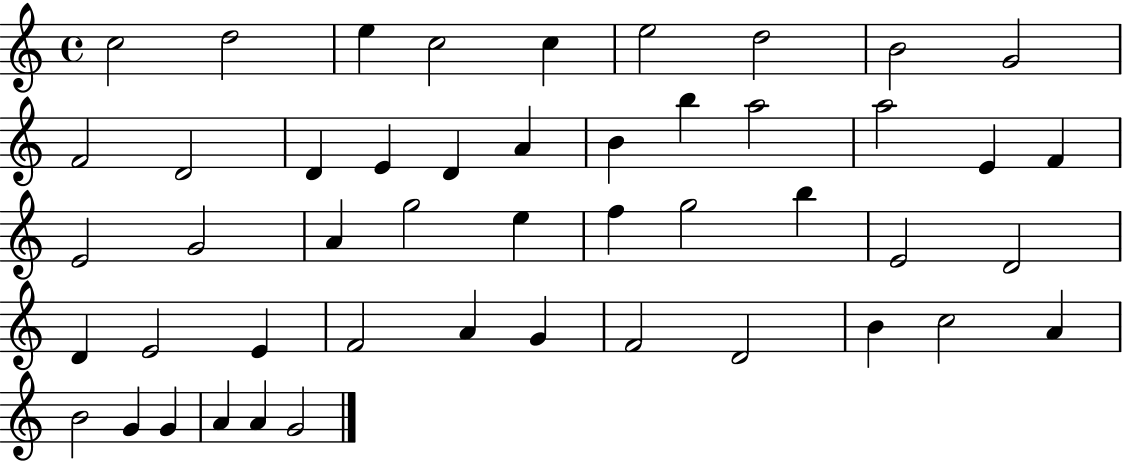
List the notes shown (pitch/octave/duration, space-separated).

C5/h D5/h E5/q C5/h C5/q E5/h D5/h B4/h G4/h F4/h D4/h D4/q E4/q D4/q A4/q B4/q B5/q A5/h A5/h E4/q F4/q E4/h G4/h A4/q G5/h E5/q F5/q G5/h B5/q E4/h D4/h D4/q E4/h E4/q F4/h A4/q G4/q F4/h D4/h B4/q C5/h A4/q B4/h G4/q G4/q A4/q A4/q G4/h